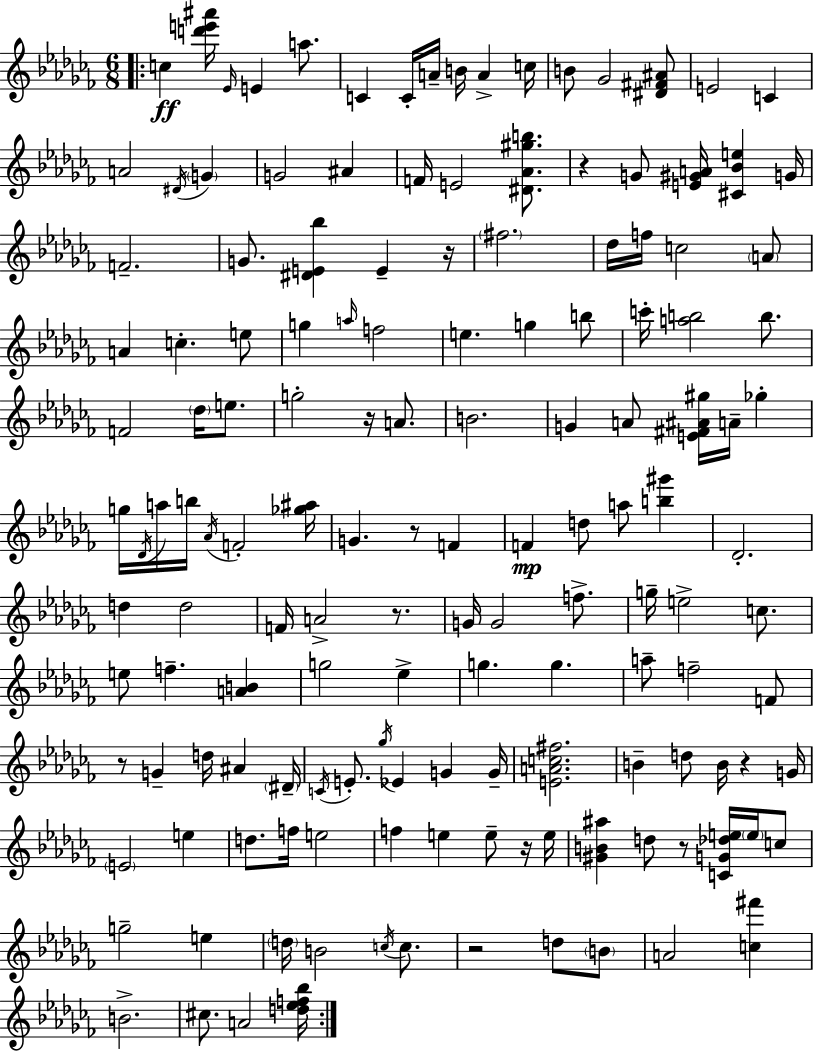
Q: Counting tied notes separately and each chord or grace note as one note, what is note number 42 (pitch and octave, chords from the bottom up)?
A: A5